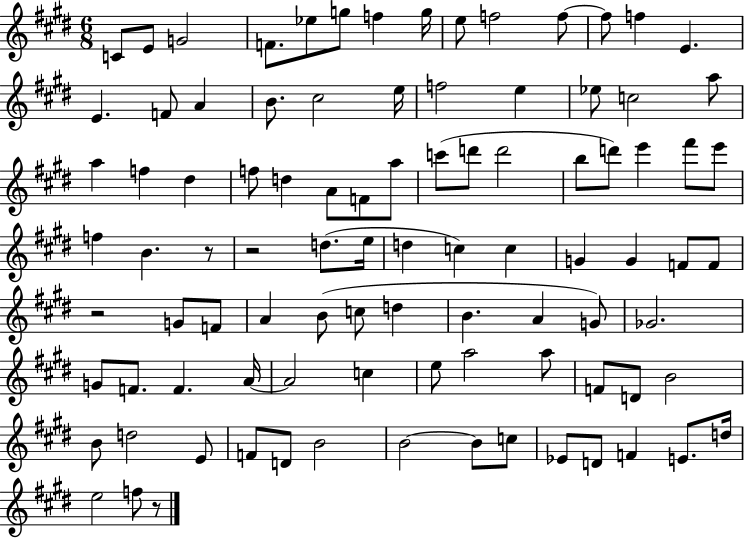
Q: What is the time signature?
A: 6/8